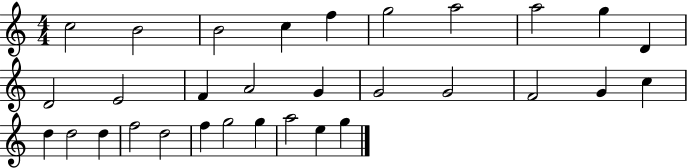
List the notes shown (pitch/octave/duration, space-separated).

C5/h B4/h B4/h C5/q F5/q G5/h A5/h A5/h G5/q D4/q D4/h E4/h F4/q A4/h G4/q G4/h G4/h F4/h G4/q C5/q D5/q D5/h D5/q F5/h D5/h F5/q G5/h G5/q A5/h E5/q G5/q